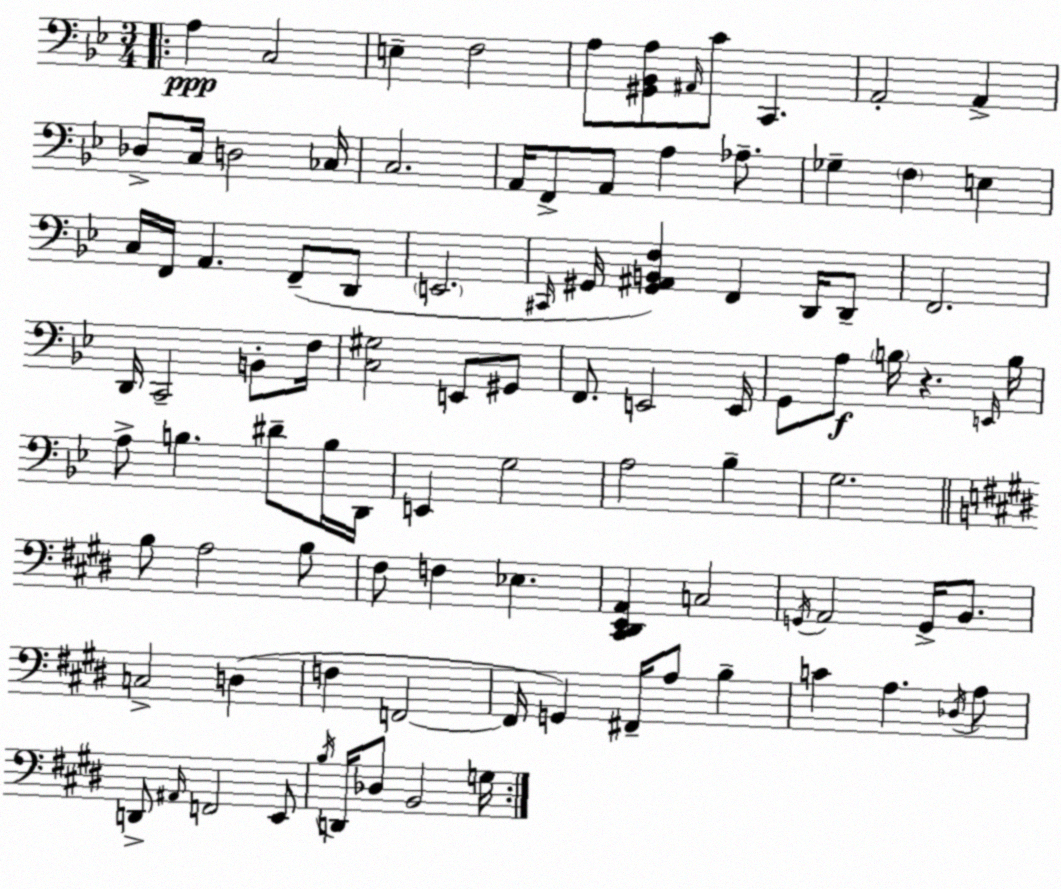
X:1
T:
M:3/4
L:1/8
K:Gm clef=bass
|: !ppp!A,2 C,4 | !tenuto!=E,2 F,4 | A, [^G,,B,,A,] {^A,,/2} C C,,3 | .A,,4 !accent!A,,2 |
!accent!_D, C,/2 =D,4 _C,/2 | C,6 | A,,/2 !accent!F,, A,, A,2 !tenuto!_A,3/2 | !tenuto!_G,2 F,2 =E,2 |
C,/2 F,,/2 A,,3 (!tenuto!F,, D,, | =E,,6 | {^C,,/2} ^G,,/2 [^G,,^A,,=B,,F,]2) F,,2 D,,/2 !tenuto!D,, | F,,6 |
D,,/2 !tenuto!C,,4 .=B,, F,/2 | [C,^G,]4 =E,, ^G,, | F,,3/2 =E,,4 =E,,/2 | G,, !f!A, =B,/2 z3 {=E,,/2} =B,/2 |
!accent!A, =B,3 !tenuto!^D =B,/2 =D,,/2 | =E,,2 G,4 | A,4 !tenuto!B,2 | G,6 ||
K:E clef=bass
B, A,4 B, | F, =F,2 _E,3 | [C,,D,,E,,A,,]2 =C,4 | {/=G,,/2} A,,4 !accent!=G,,/2 B,,3/2 |
!accent!=C,4 (=D,2 | =F,2 =F,,4- | =F,,/2 =G,,2) !tenuto!^F,,/2 A, !tenuto!B,2 | =C2 A,3 {/_D,/2} A, |
!accent!=D,, {^A,,/2} =F,,4 E,, | {/B,/2} =D,,/2 _D, B,,4 =G,/2 :|